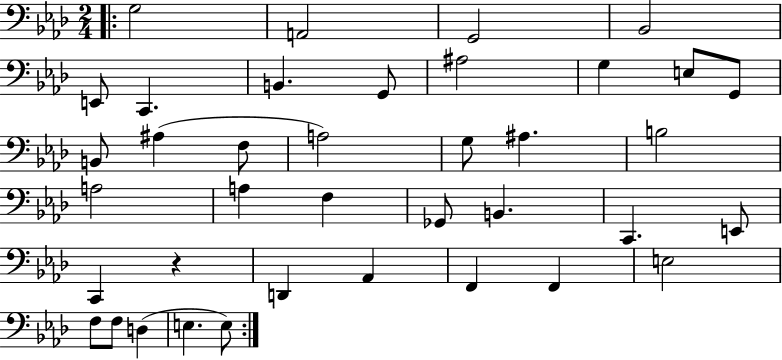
G3/h A2/h G2/h Bb2/h E2/e C2/q. B2/q. G2/e A#3/h G3/q E3/e G2/e B2/e A#3/q F3/e A3/h G3/e A#3/q. B3/h A3/h A3/q F3/q Gb2/e B2/q. C2/q. E2/e C2/q R/q D2/q Ab2/q F2/q F2/q E3/h F3/e F3/e D3/q E3/q. E3/e